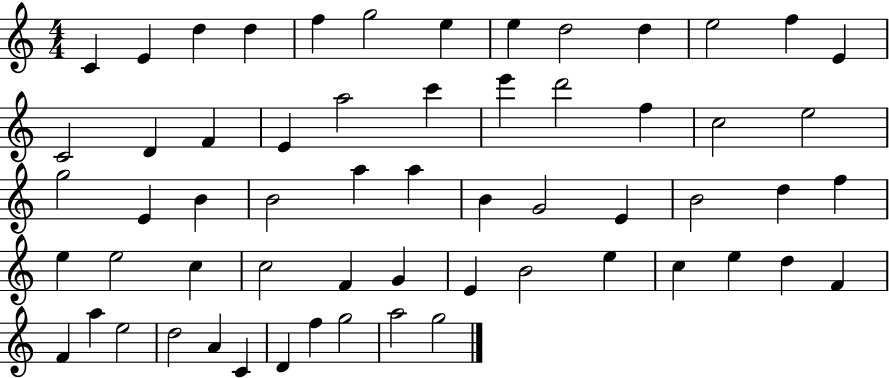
{
  \clef treble
  \numericTimeSignature
  \time 4/4
  \key c \major
  c'4 e'4 d''4 d''4 | f''4 g''2 e''4 | e''4 d''2 d''4 | e''2 f''4 e'4 | \break c'2 d'4 f'4 | e'4 a''2 c'''4 | e'''4 d'''2 f''4 | c''2 e''2 | \break g''2 e'4 b'4 | b'2 a''4 a''4 | b'4 g'2 e'4 | b'2 d''4 f''4 | \break e''4 e''2 c''4 | c''2 f'4 g'4 | e'4 b'2 e''4 | c''4 e''4 d''4 f'4 | \break f'4 a''4 e''2 | d''2 a'4 c'4 | d'4 f''4 g''2 | a''2 g''2 | \break \bar "|."
}